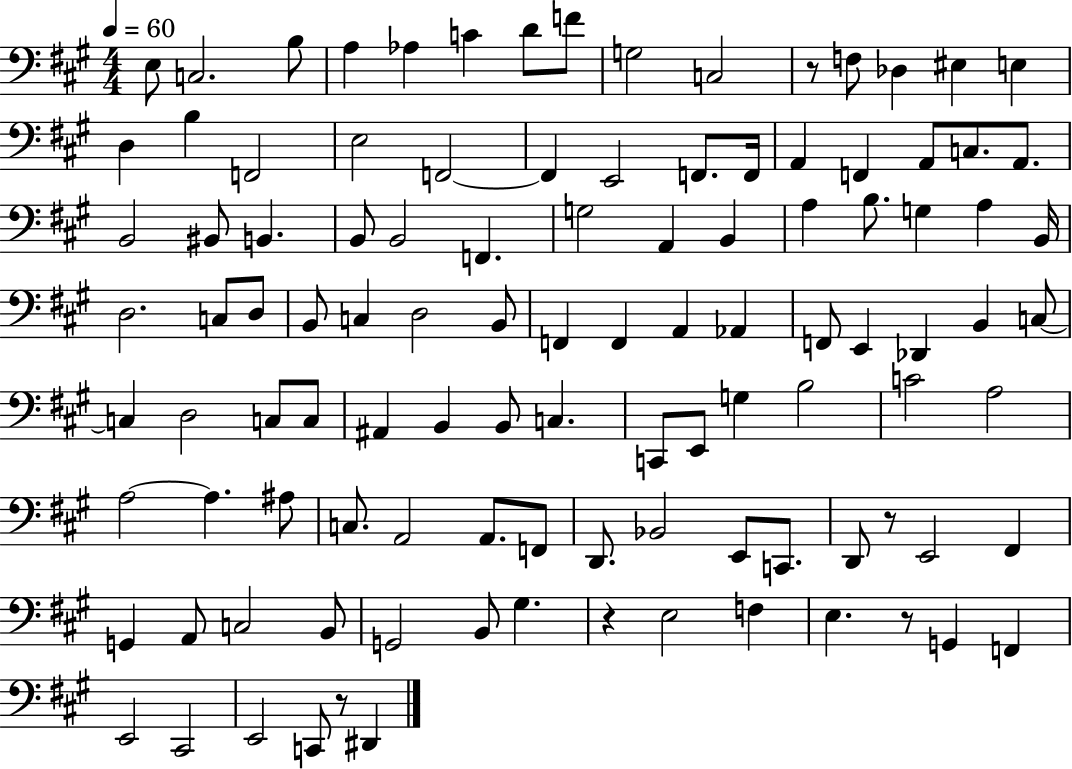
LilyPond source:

{
  \clef bass
  \numericTimeSignature
  \time 4/4
  \key a \major
  \tempo 4 = 60
  e8 c2. b8 | a4 aes4 c'4 d'8 f'8 | g2 c2 | r8 f8 des4 eis4 e4 | \break d4 b4 f,2 | e2 f,2~ | f,4 e,2 f,8. f,16 | a,4 f,4 a,8 c8. a,8. | \break b,2 bis,8 b,4. | b,8 b,2 f,4. | g2 a,4 b,4 | a4 b8. g4 a4 b,16 | \break d2. c8 d8 | b,8 c4 d2 b,8 | f,4 f,4 a,4 aes,4 | f,8 e,4 des,4 b,4 c8~ | \break c4 d2 c8 c8 | ais,4 b,4 b,8 c4. | c,8 e,8 g4 b2 | c'2 a2 | \break a2~ a4. ais8 | c8. a,2 a,8. f,8 | d,8. bes,2 e,8 c,8. | d,8 r8 e,2 fis,4 | \break g,4 a,8 c2 b,8 | g,2 b,8 gis4. | r4 e2 f4 | e4. r8 g,4 f,4 | \break e,2 cis,2 | e,2 c,8 r8 dis,4 | \bar "|."
}